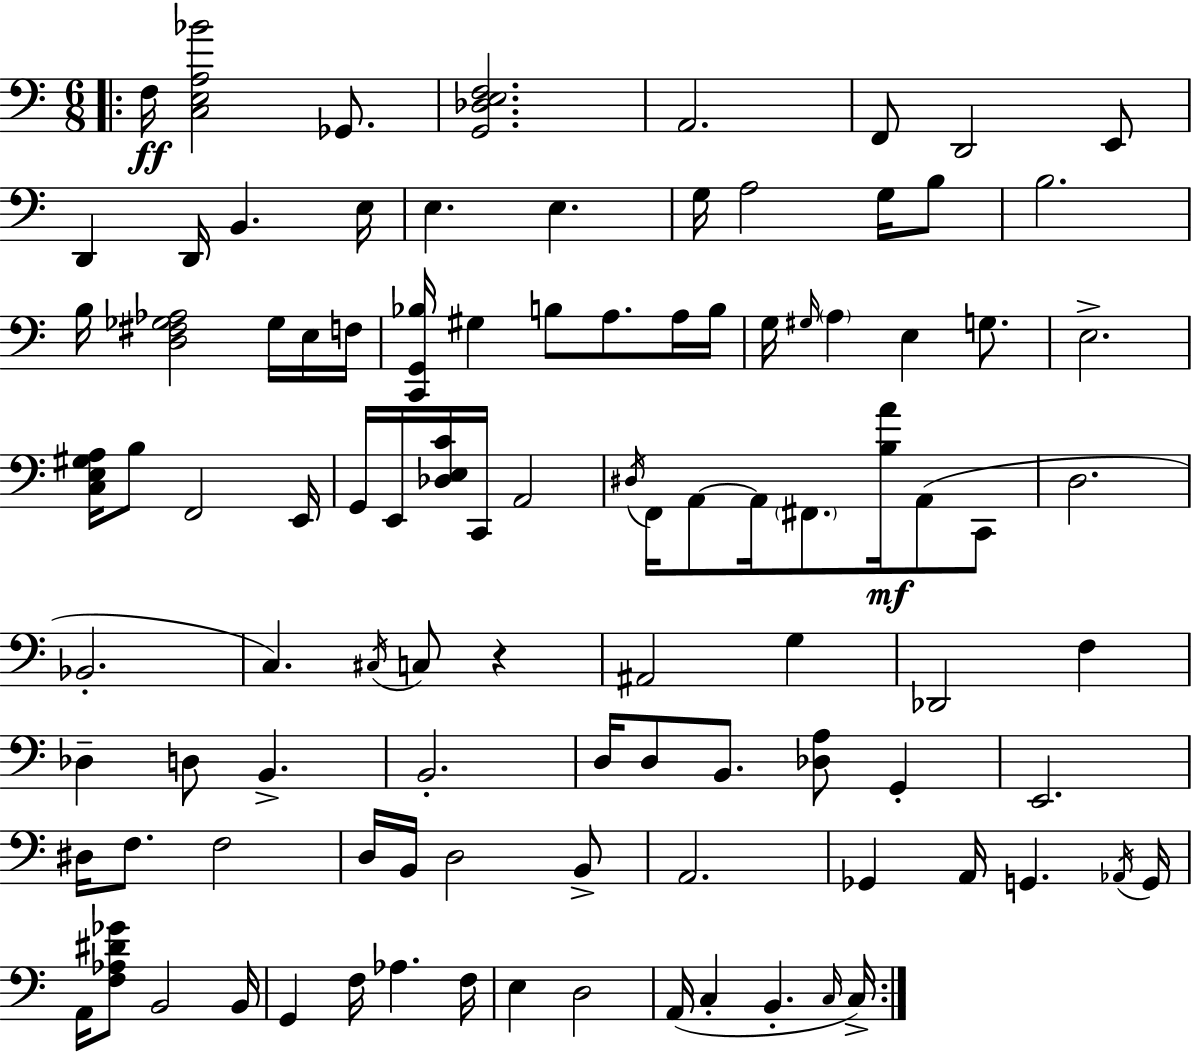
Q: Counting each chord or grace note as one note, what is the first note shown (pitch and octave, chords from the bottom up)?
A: F3